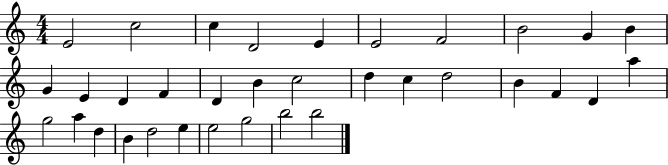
{
  \clef treble
  \numericTimeSignature
  \time 4/4
  \key c \major
  e'2 c''2 | c''4 d'2 e'4 | e'2 f'2 | b'2 g'4 b'4 | \break g'4 e'4 d'4 f'4 | d'4 b'4 c''2 | d''4 c''4 d''2 | b'4 f'4 d'4 a''4 | \break g''2 a''4 d''4 | b'4 d''2 e''4 | e''2 g''2 | b''2 b''2 | \break \bar "|."
}